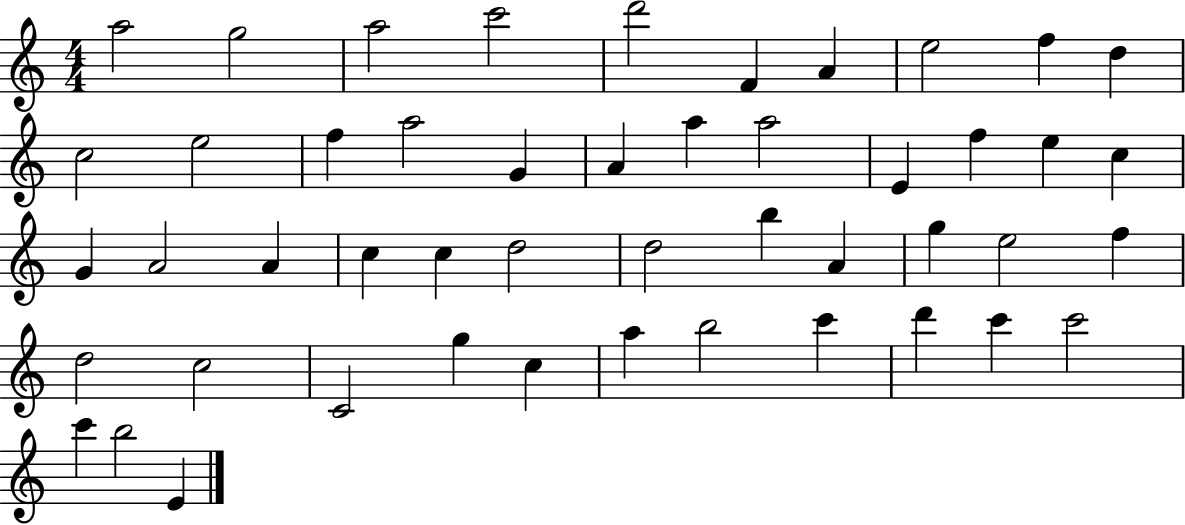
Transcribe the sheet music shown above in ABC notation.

X:1
T:
M:4/4
L:1/8
K:C
a4 g4 | a4 c'4 | d'4 F2 A2 | e4 f2 d2 |
c4 e4 | f2 a4 G2 | A2 a2 a4 | E2 f2 e2 c2 |
G2 A4 A2 | c2 c2 d4 | d4 b2 A2 | g2 e4 f2 |
d4 c4 | C4 g2 c2 | a2 b4 c'2 | d'2 c'2 c'4 |
c'2 b4 E2 |]